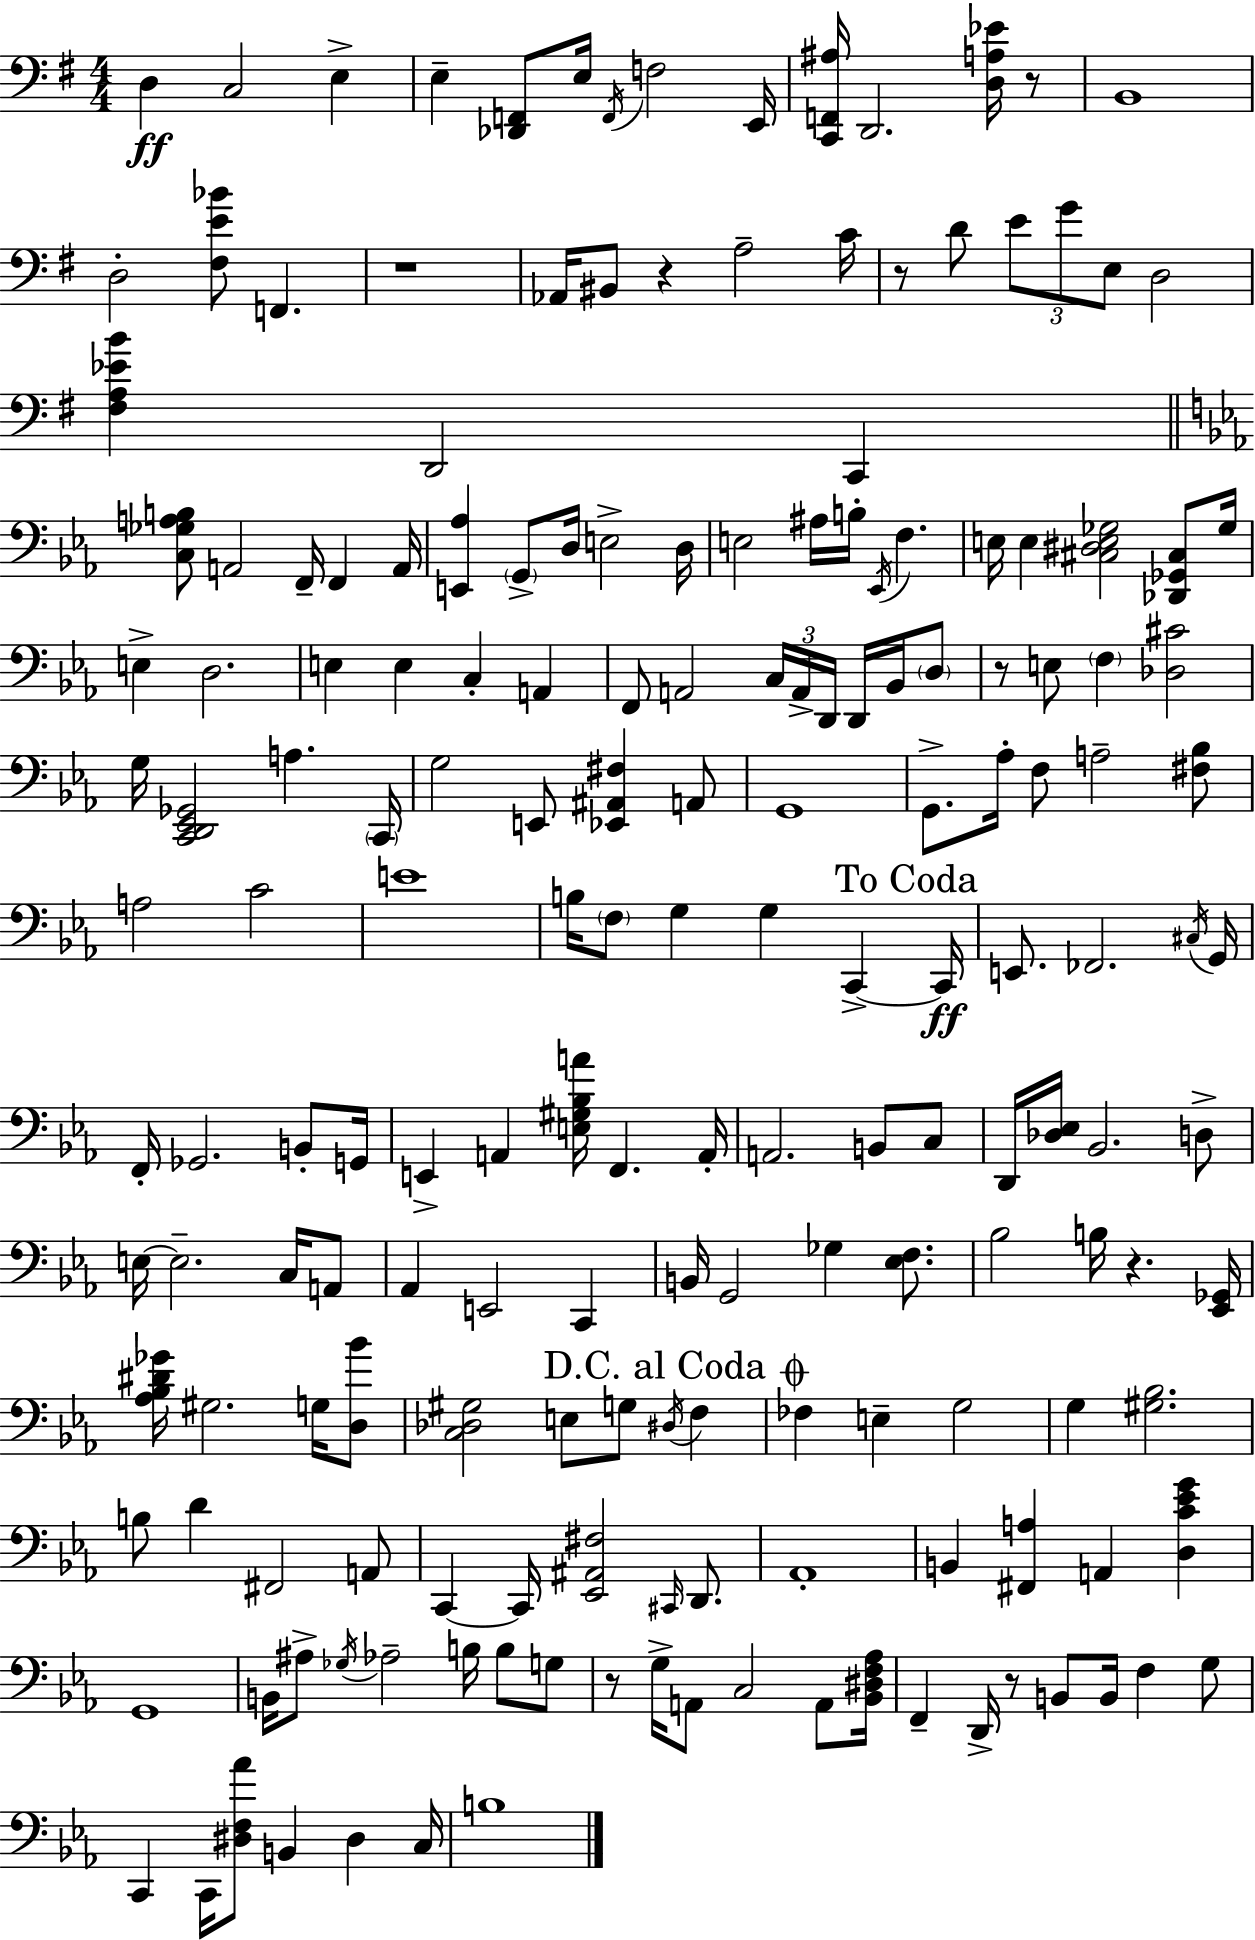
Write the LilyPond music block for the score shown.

{
  \clef bass
  \numericTimeSignature
  \time 4/4
  \key g \major
  d4\ff c2 e4-> | e4-- <des, f,>8 e16 \acciaccatura { f,16 } f2 e,16 | <c, f, ais>16 d,2. <d a ees'>16 r8 | b,1 | \break d2-. <fis e' bes'>8 f,4. | r1 | aes,16 bis,8 r4 a2-- c'16 | r8 d'8 \tuplet 3/2 { e'8 g'8 e8 } d2 | \break <fis a ees' b'>4 d,2 c,4 | \bar "||" \break \key ees \major <c ges a b>8 a,2 f,16-- f,4 a,16 | <e, aes>4 \parenthesize g,8-> d16 e2-> d16 | e2 ais16 b16-. \acciaccatura { ees,16 } f4. | e16 e4 <cis dis e ges>2 <des, ges, cis>8 ges16 | \break e4-> d2. | e4 e4 c4-. a,4 | f,8 a,2 \tuplet 3/2 { c16 a,16-> d,16 } d,16 bes,16 \parenthesize d8 | r8 e8 \parenthesize f4 <des cis'>2 | \break g16 <c, d, ees, ges,>2 a4. \parenthesize c,16 | g2 e,8 <ees, ais, fis>4 a,8 | g,1 | g,8.-> aes16-. f8 a2-- <fis bes>8 | \break a2 c'2 | e'1 | b16 \parenthesize f8 g4 g4 c,4->~ c,16\ff | \once \override Score.RehearsalMark.break-visibility = #begin-of-line-invisible \once \override Score.RehearsalMark.self-alignment-X = #RIGHT \mark "To Coda" e,8. fes,2. \acciaccatura { cis16 } g,16 | \break f,16-. ges,2. b,8-. g,16 | e,4-> a,4 <e gis bes a'>16 f,4. a,16-. | a,2. b,8 c8 | d,16 <des ees>16 bes,2. d8-> | \break e16~ e2.-- c16 a,8 | aes,4 e,2 c,4 | b,16 g,2 ges4 <ees f>8. | bes2 b16 r4. <ees, ges,>16 | \break <aes bes dis' ges'>16 gis2. g16 <d bes'>8 | <c des gis>2 e8 g8 \acciaccatura { dis16 } f4 | \once \override Score.RehearsalMark.break-visibility = #begin-of-line-invisible \once \override Score.RehearsalMark.self-alignment-X = #RIGHT \mark "D.C. al Coda" <>^\markup { \musicglyph "scripts.coda" } fes4 e4-- g2 | g4 <gis bes>2. | \break b8 d'4 fis,2 a,8 | c,4~ c,16 <ees, ais, fis>2 \grace { cis,16 } d,8. | aes,1-. | b,4 <fis, a>4 a,4 <d c' ees' g'>4 | \break g,1 | b,16 ais8-> \acciaccatura { ges16 } aes2-- b16 b8 g8 | r8 g16-> a,8 c2 a,8 <bes, dis f aes>16 | f,4-- d,16-> r8 b,8 b,16 f4 g8 | \break c,4 c,16 <dis f aes'>8 b,4 dis4 c16 | b1 | \bar "|."
}